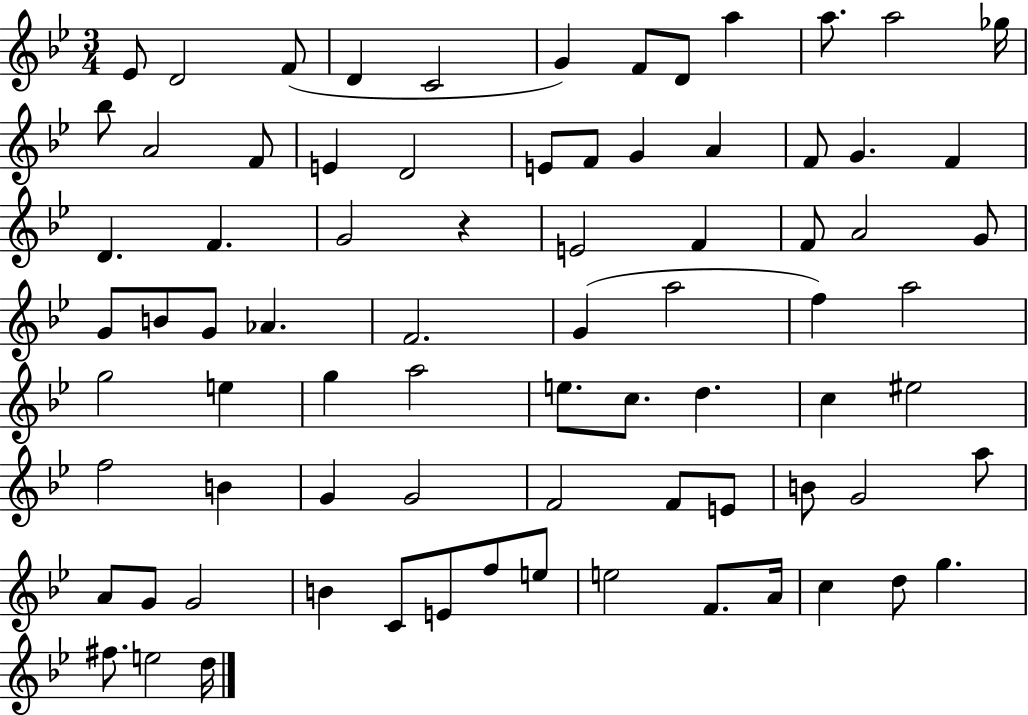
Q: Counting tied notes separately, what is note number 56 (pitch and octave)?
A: F4